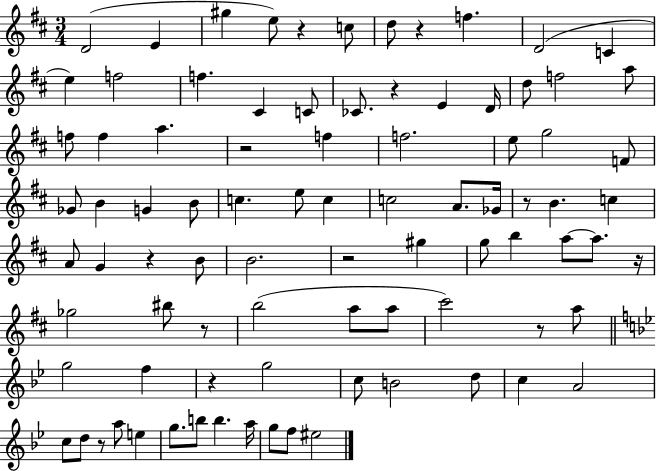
D4/h E4/q G#5/q E5/e R/q C5/e D5/e R/q F5/q. D4/h C4/q E5/q F5/h F5/q. C#4/q C4/e Cb4/e. R/q E4/q D4/s D5/e F5/h A5/e F5/e F5/q A5/q. R/h F5/q F5/h. E5/e G5/h F4/e Gb4/e B4/q G4/q B4/e C5/q. E5/e C5/q C5/h A4/e. Gb4/s R/e B4/q. C5/q A4/e G4/q R/q B4/e B4/h. R/h G#5/q G5/e B5/q A5/e A5/e. R/s Gb5/h B#5/e R/e B5/h A5/e A5/e C#6/h R/e A5/e G5/h F5/q R/q G5/h C5/e B4/h D5/e C5/q A4/h C5/e D5/e R/e A5/e E5/q G5/e. B5/e B5/q. A5/s G5/e F5/e E#5/h